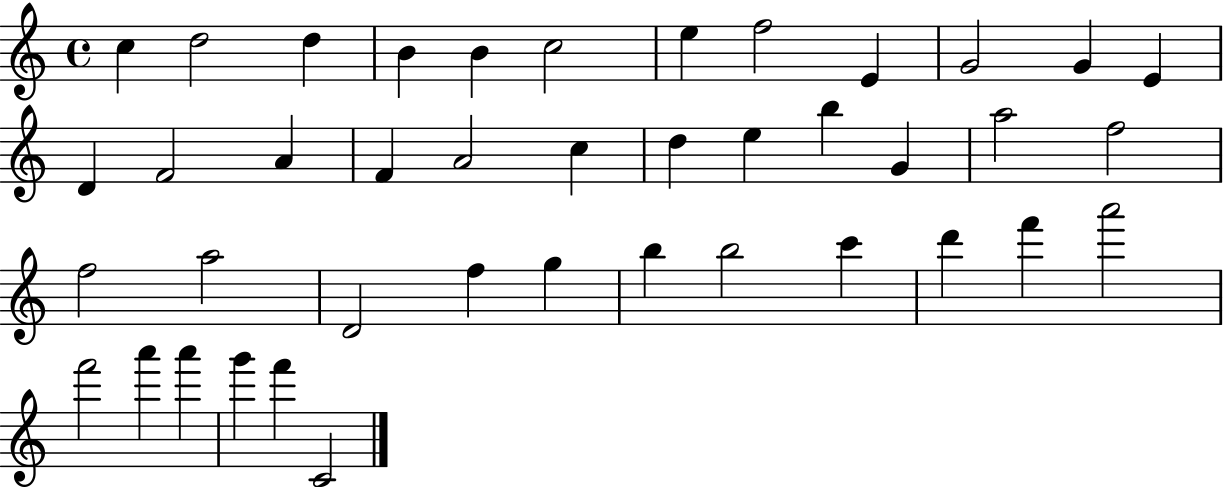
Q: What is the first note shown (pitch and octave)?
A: C5